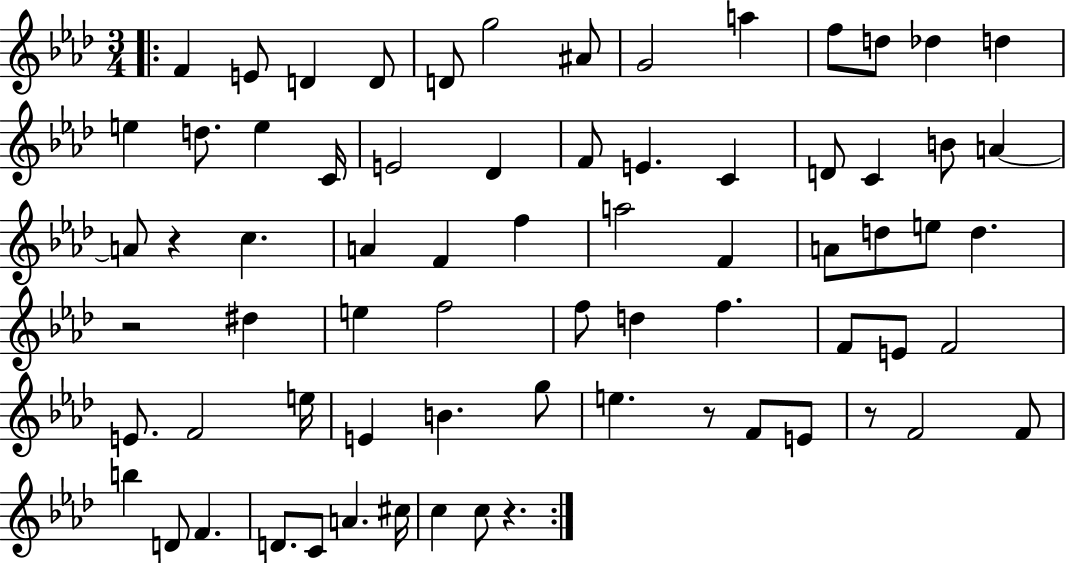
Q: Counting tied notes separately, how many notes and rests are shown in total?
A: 71